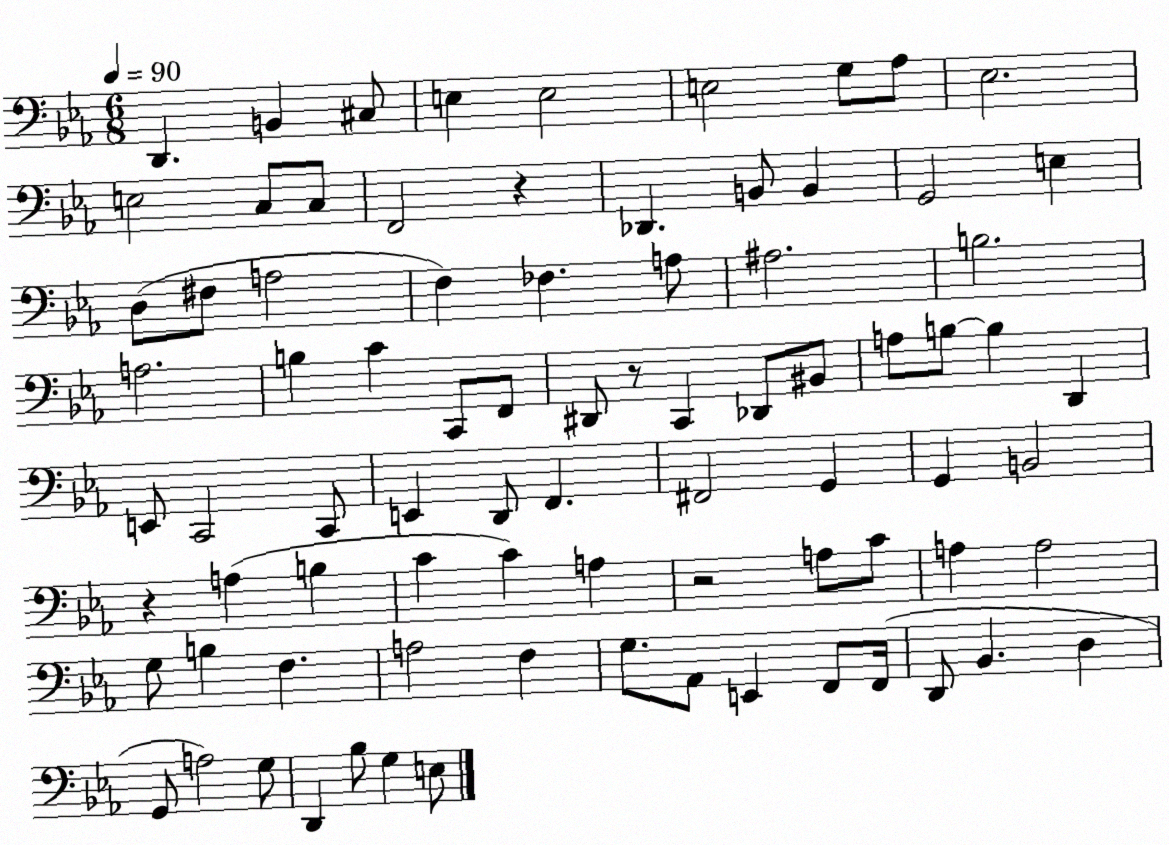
X:1
T:
M:6/8
L:1/8
Q:1/4=90
K:Eb clef=bass
D,,3 =B,,2 ^C, | =E,2 =E,4 | =E,4 G, A, | E,6 |
=E,4 C, C, | F,,4 z2 | _D,,3 =B,, =B,,2 | G,,4 =E,2 |
(D, ^F, =A,4 | F,2) _F,3 =A, | ^A,6 | =B,6 |
=A,6 | =B,2 C2 C,, F,, | ^D,, z C,,2 _D,, ^B,, | =A, =B,- =B,2 D,,2 |
=E,, C,,4 C,, | =E,,2 D,, F,,3 | ^F,,4 G,,2 | G,,2 =B,,4 |
z2 (=A,2 =B,2 | C2 C2) =A,2 | z4 =A, C | =A,2 =A,4 |
G, =B,2 F,3 | =A,4 F,2 | G,3/2 A,, =E,,2 F,, (F,,/2 | D,, B,,3 D,2 |
G,, =A,4) G, | D,,2 B, G,2 =E, |]